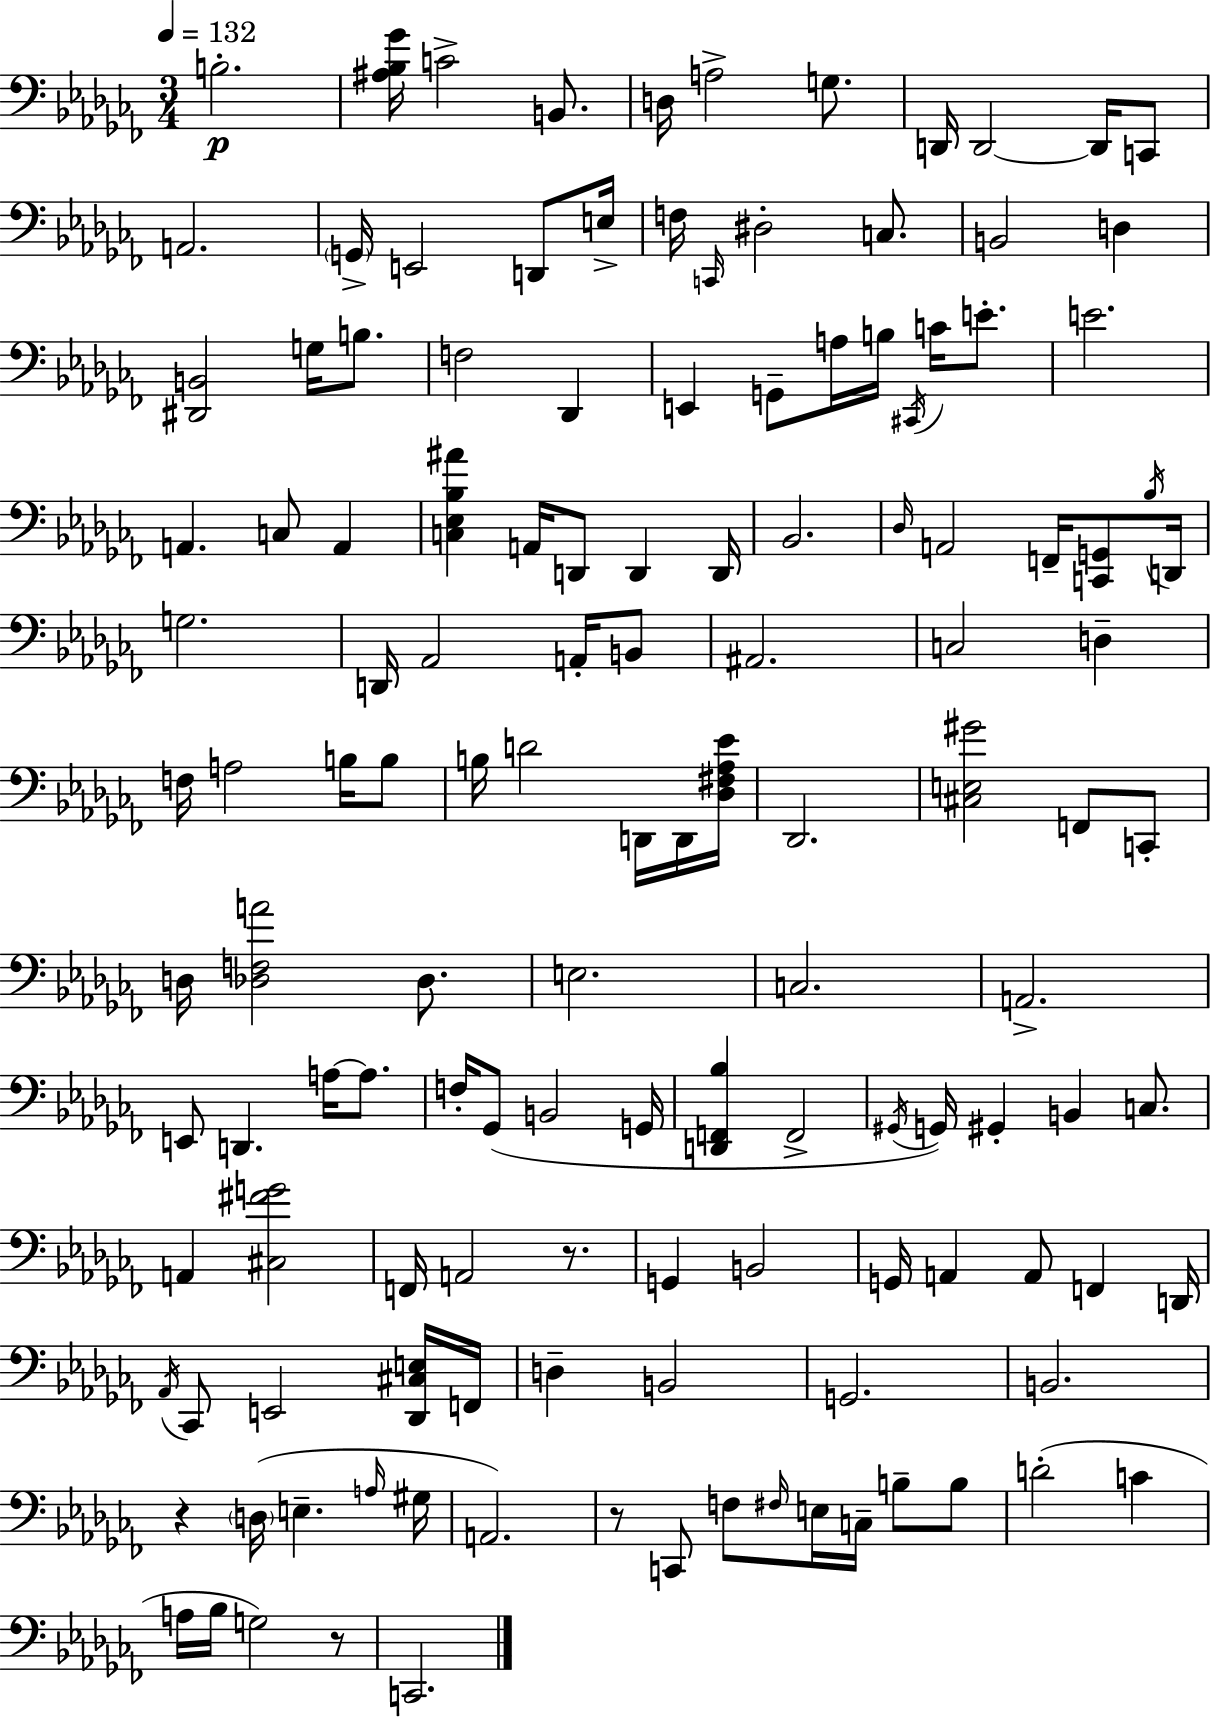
{
  \clef bass
  \numericTimeSignature
  \time 3/4
  \key aes \minor
  \tempo 4 = 132
  b2.-.\p | <ais bes ges'>16 c'2-> b,8. | d16 a2-> g8. | d,16 d,2~ d,16 c,8 | \break a,2. | \parenthesize g,16-> e,2 d,8 e16-> | f16 \grace { c,16 } dis2-. c8. | b,2 d4 | \break <dis, b,>2 g16 b8. | f2 des,4 | e,4 g,8-- a16 b16 \acciaccatura { cis,16 } c'16 e'8.-. | e'2. | \break a,4. c8 a,4 | <c ees bes ais'>4 a,16 d,8 d,4 d,16 | bes,2. | \grace { des16 } a,2 f,16-- <c, g,>8 \acciaccatura { bes16 } d,16 | \break g2. | d,16 aes,2 a,16-. b,8 | ais,2. | c2 d4-- | \break f16 a2 b16 b8 | b16 d'2 d,16 d,16 <des fis aes ees'>16 | des,2. | <cis e gis'>2 f,8 c,8-. | \break d16 <des f a'>2 des8. | e2. | c2. | a,2.-> | \break e,8 d,4. a16~ a8. | f16-. ges,8( b,2 g,16 | <d, f, bes>4 f,2-> | \acciaccatura { gis,16 }) g,16 gis,4-. b,4 c8. | \break a,4 <cis fis' g'>2 | f,16 a,2 r8. | g,4 b,2 | g,16 a,4 a,8 f,4 d,16 | \break \acciaccatura { aes,16 } ces,8 e,2 <des, cis e>16 f,16 | d4-- b,2 | g,2. | b,2. | \break r4 \parenthesize d16( e4.-- \grace { a16 } gis16 | a,2.) | r8 c,8 f8 \grace { fis16 } e16 c16-- b8-- b8 | d'2-.( c'4 | \break a16 bes16 g2) r8 | c,2. | \bar "|."
}